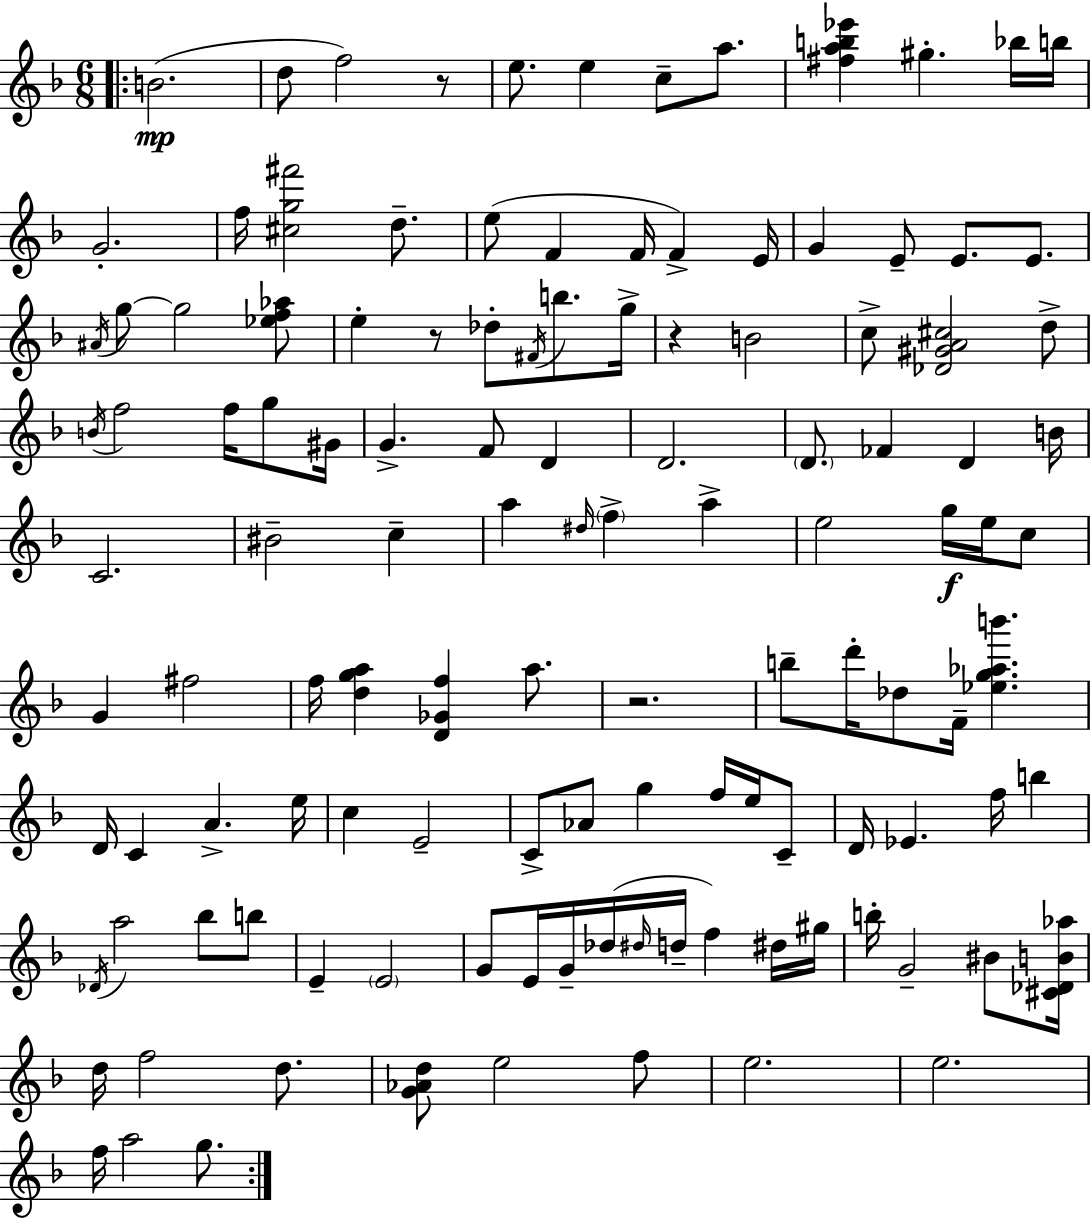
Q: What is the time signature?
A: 6/8